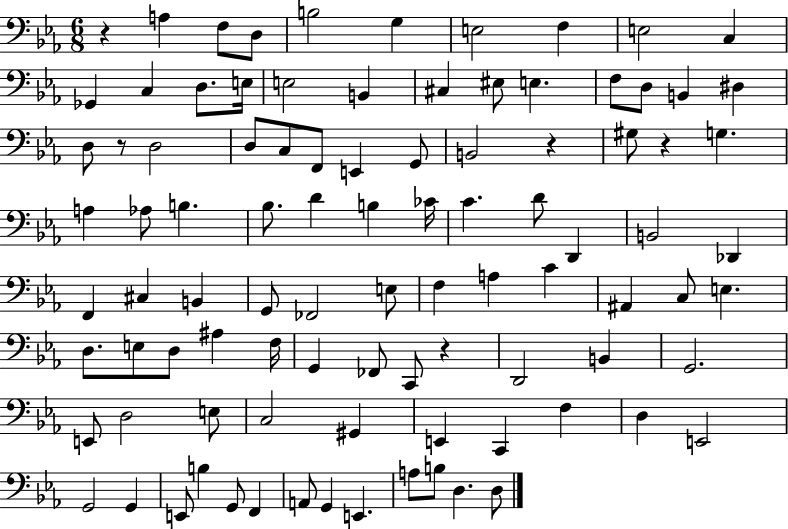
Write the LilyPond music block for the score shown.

{
  \clef bass
  \numericTimeSignature
  \time 6/8
  \key ees \major
  r4 a4 f8 d8 | b2 g4 | e2 f4 | e2 c4 | \break ges,4 c4 d8. e16 | e2 b,4 | cis4 eis8 e4. | f8 d8 b,4 dis4 | \break d8 r8 d2 | d8 c8 f,8 e,4 g,8 | b,2 r4 | gis8 r4 g4. | \break a4 aes8 b4. | bes8. d'4 b4 ces'16 | c'4. d'8 d,4 | b,2 des,4 | \break f,4 cis4 b,4 | g,8 fes,2 e8 | f4 a4 c'4 | ais,4 c8 e4. | \break d8. e8 d8 ais4 f16 | g,4 fes,8 c,8 r4 | d,2 b,4 | g,2. | \break e,8 d2 e8 | c2 gis,4 | e,4 c,4 f4 | d4 e,2 | \break g,2 g,4 | e,8 b4 g,8 f,4 | a,8 g,4 e,4. | a8 b8 d4. d8 | \break \bar "|."
}